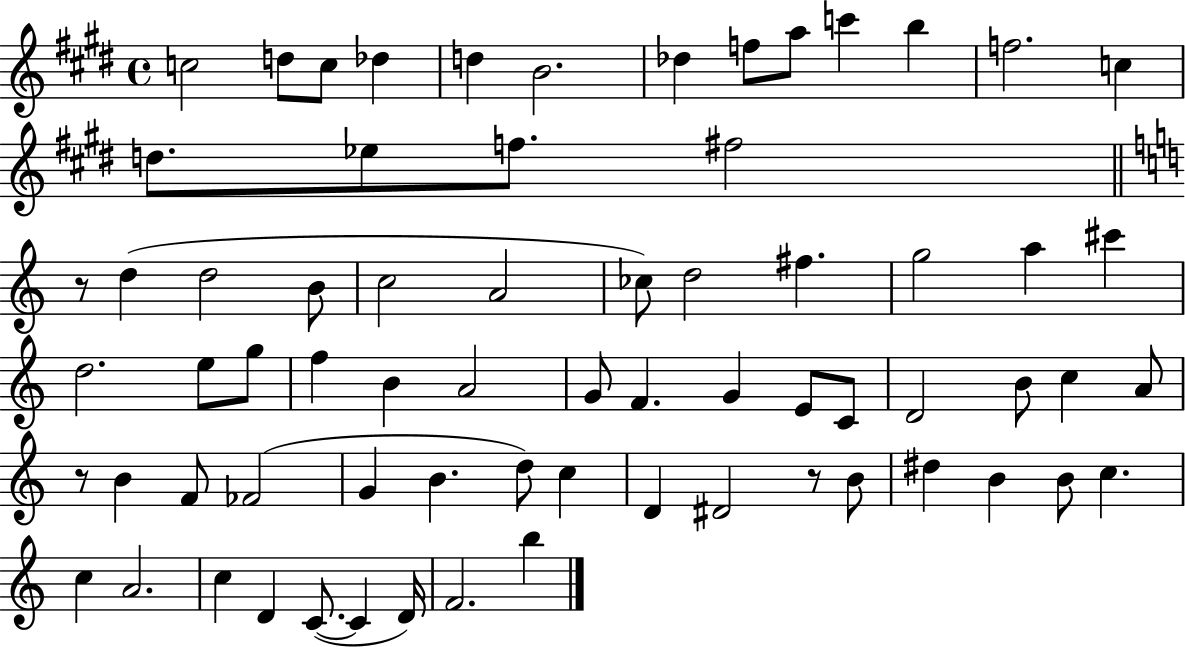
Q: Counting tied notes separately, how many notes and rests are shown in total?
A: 69